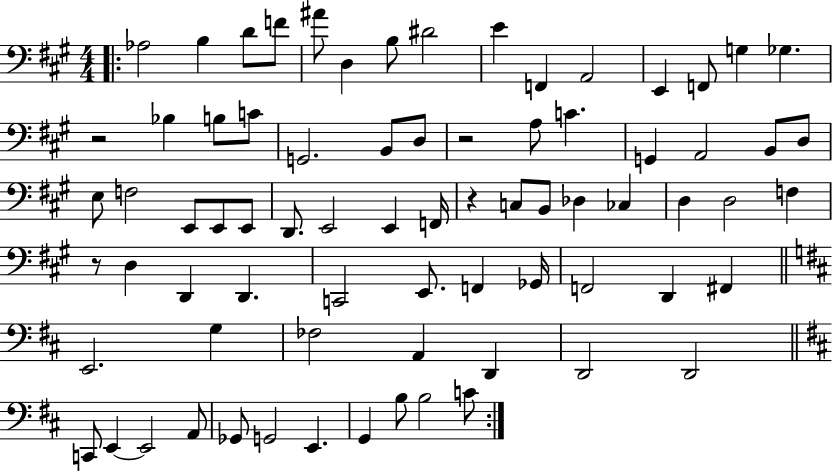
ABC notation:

X:1
T:
M:4/4
L:1/8
K:A clef=bass
|: _A,4 B,2 D =F | ^A D,2 B, ^D4 | E2 =F,,2 A,,4 | E,,2 =F,, =G,2 _G,3 |
z4 _B,2 =B, =C | =G,,6 B,, D, | z4 A, =C3 | =G,,2 A,,4 B,, D, |
E, =F,4 E,, E,, E,, | D,,3/2 E,,4 E,,2 =F,,/2 | z2 =C, B,, _D,2 _C,2 | D,2 D,4 =F,2 |
z D,2 D,,2 D,,3 | =C,,4 E,,3/2 =F,,2 _G,,/2 | =F,,4 D,,2 ^F,,2 ||
K:D clef=bass
E,,6 G,2 | _F,4 A,,2 D,,2 | D,,4 D,,4 ||
K:D clef=bass
=C,, E,,2- E,,4 A,, | _G,, =G,,4 E,,3 | G,,2 B, B,4 =C :|